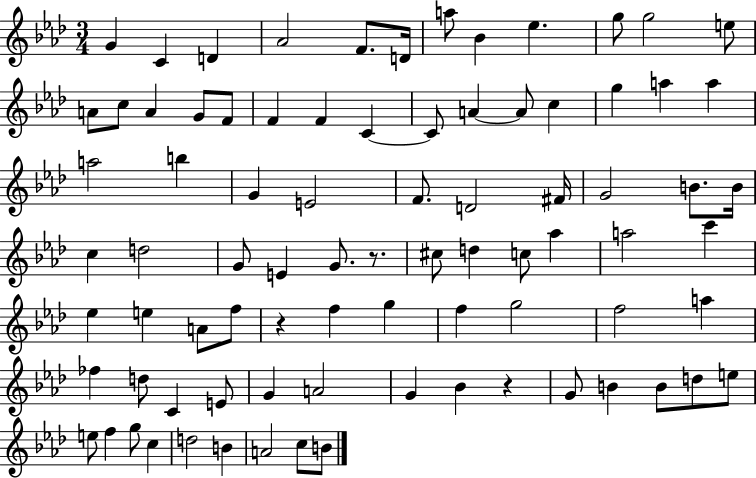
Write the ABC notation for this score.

X:1
T:
M:3/4
L:1/8
K:Ab
G2 C2 =D2 | A4 F3/2 =D/2 | =a B2 e3 | g g4 =e |
=A c =A2 G F | F2 F2 C2- | C =A2- =A c2 | g2 =a2 =a2 |
=a4 =b2 | G2 =E4 | F3/2 =D4 ^F/2 | G4 =B3/2 =B/2 |
c2 =d4 | G =E2 G3/2 z3/2 | ^c =d2 =c a2 | =a4 c'2 |
e2 =e2 =A f | z2 f2 g2 | f2 g4 | f4 =a2 |
_f2 =d C2 =E | G2 =A4 | G2 B2 z2 | G =B2 =B =d =e |
=e f2 g c2 | =d4 =B2 | =A4 c =B |]